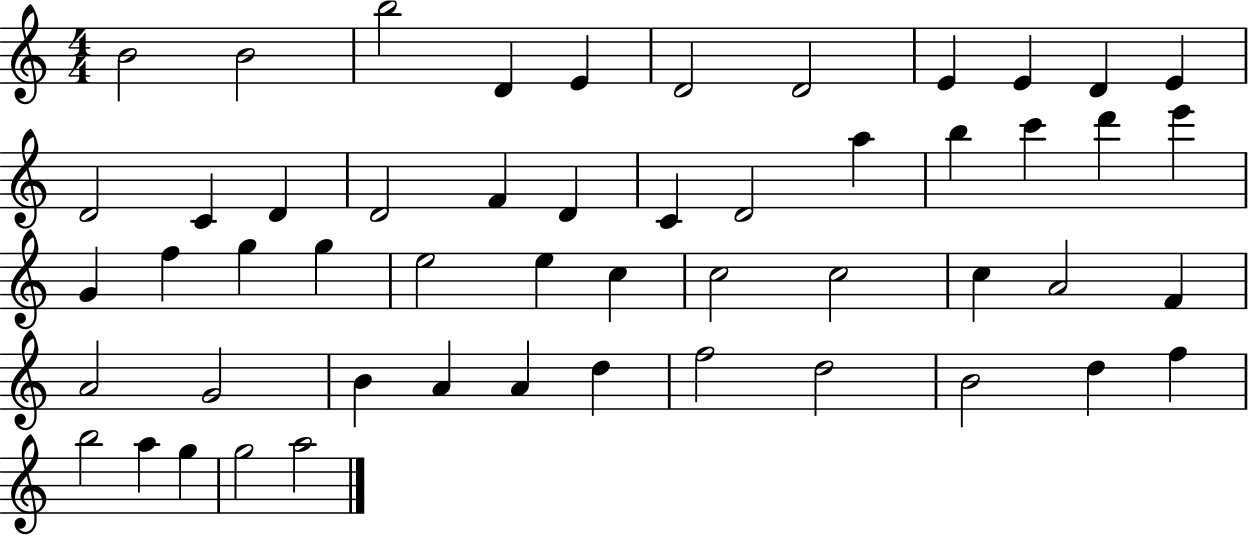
B4/h B4/h B5/h D4/q E4/q D4/h D4/h E4/q E4/q D4/q E4/q D4/h C4/q D4/q D4/h F4/q D4/q C4/q D4/h A5/q B5/q C6/q D6/q E6/q G4/q F5/q G5/q G5/q E5/h E5/q C5/q C5/h C5/h C5/q A4/h F4/q A4/h G4/h B4/q A4/q A4/q D5/q F5/h D5/h B4/h D5/q F5/q B5/h A5/q G5/q G5/h A5/h